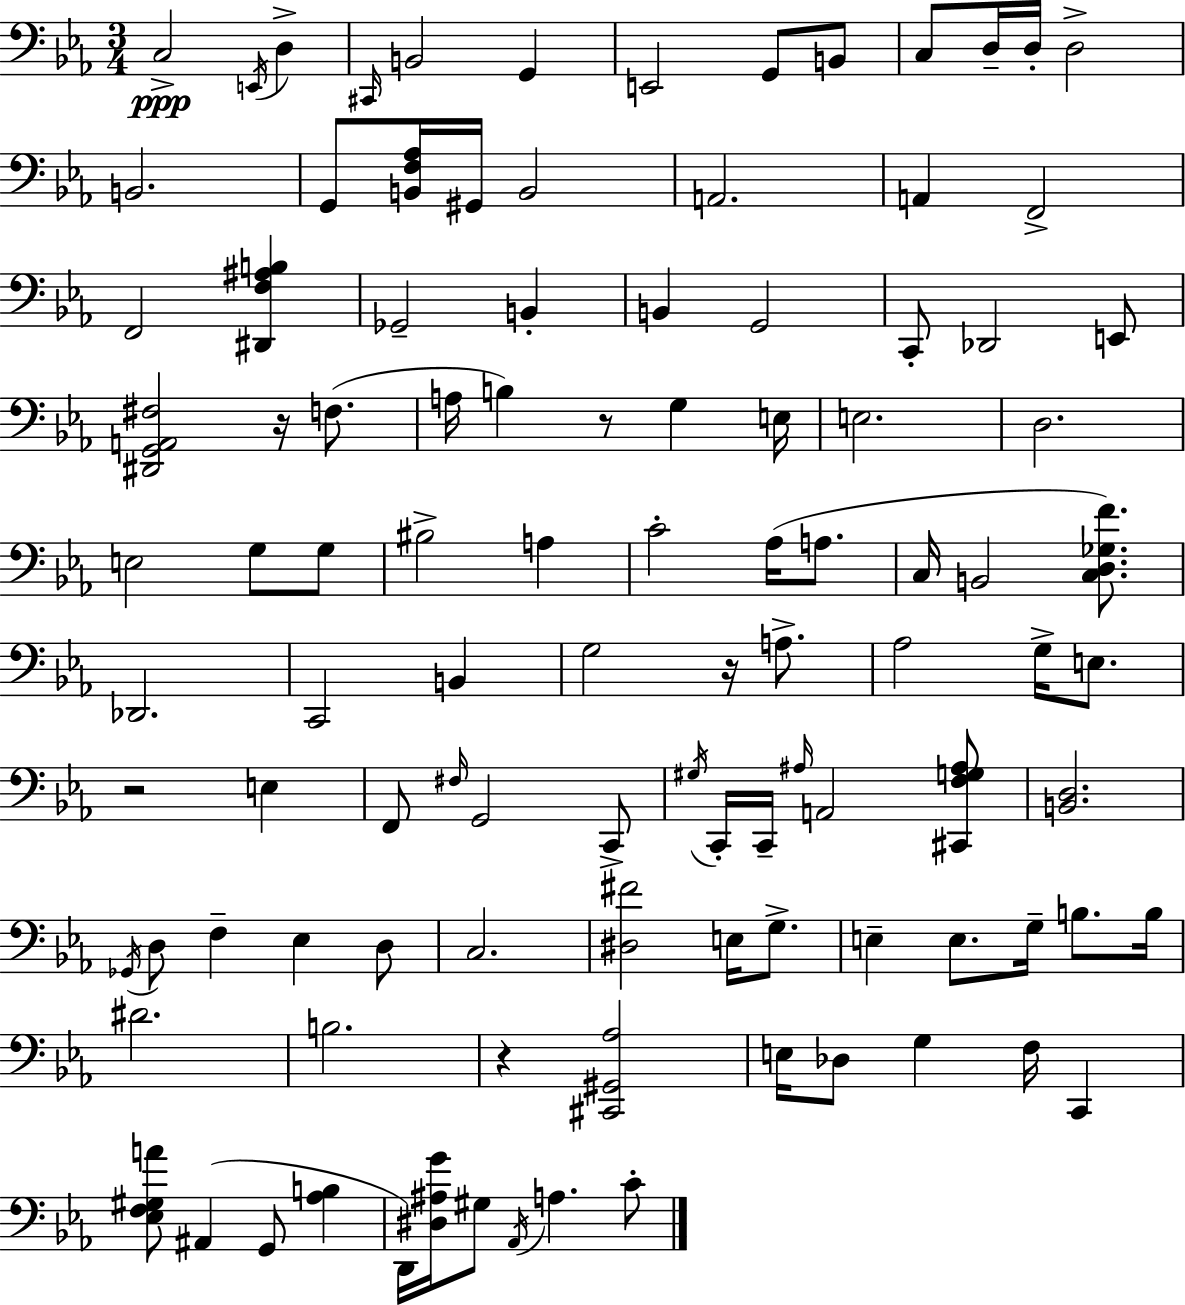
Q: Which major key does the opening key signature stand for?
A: Eb major